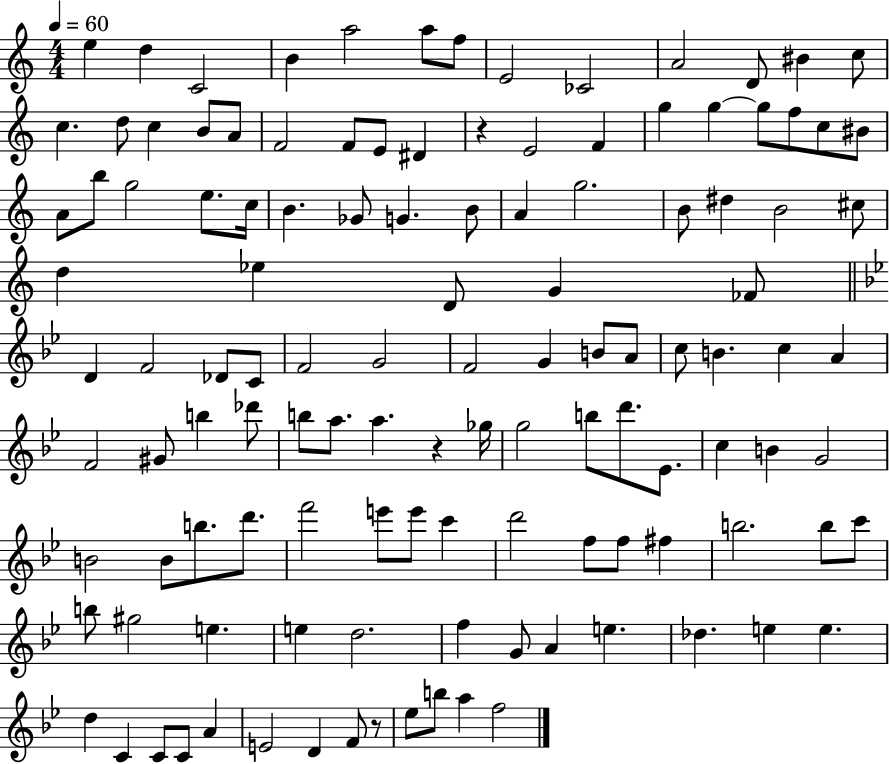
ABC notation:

X:1
T:
M:4/4
L:1/8
Q:1/4=60
K:C
e2 d2 C4 | B2 a4 a f | E4 _C4 | A4 D ^B2 c |
c3 d c2 B A | F4 F E ^D2 | z2 E4 F2 | g2 g2- g f c ^B |
A b g4 e3/2 c/2 | B3 _G =G3 B | A2 g6 | B ^d2 B4 ^c |
d2 _e2 D G2 _F ||
K:Bb
D2 F4 _D C | F4 G4 | F4 G2 =B A | c =B3 c2 A2 |
F4 ^G =b2 _d' | =b a3/2 a3 z2 _g/2 | g4 =b d'3/2 E3/2 | c2 =B2 G4 |
=B4 =B =b3/2 d'3/2 | f'4 =e' =e' c'2 | d'4 f f ^f2 | =b6 =b c' |
=b ^g4 =e3 | =e2 d6 | f2 G A2 =e3 | _d3 =e2 =e3 |
d2 C2 C C A2 | =E4 D2 F z | e =b a2 f4 |]